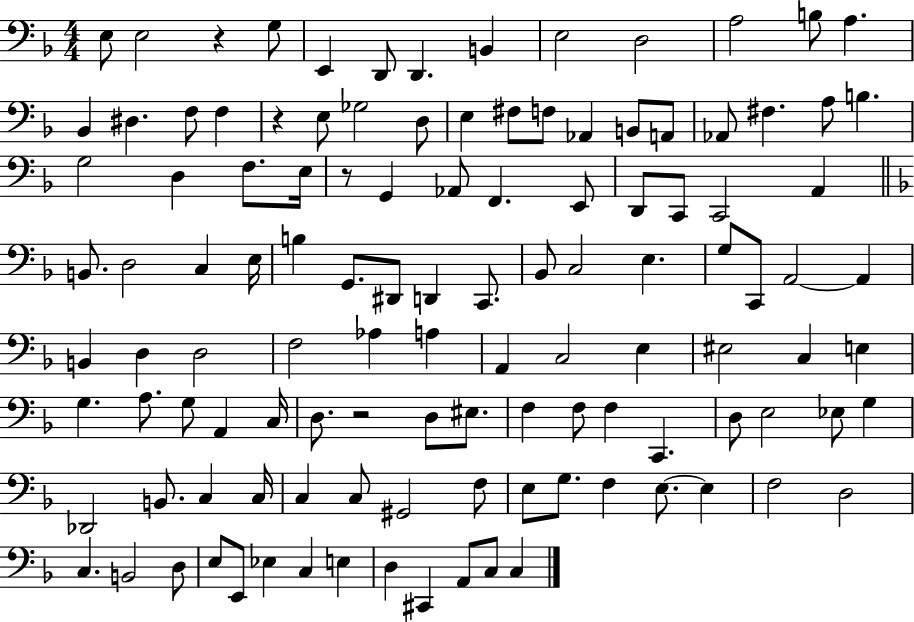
{
  \clef bass
  \numericTimeSignature
  \time 4/4
  \key f \major
  e8 e2 r4 g8 | e,4 d,8 d,4. b,4 | e2 d2 | a2 b8 a4. | \break bes,4 dis4. f8 f4 | r4 e8 ges2 d8 | e4 fis8 f8 aes,4 b,8 a,8 | aes,8 fis4. a8 b4. | \break g2 d4 f8. e16 | r8 g,4 aes,8 f,4. e,8 | d,8 c,8 c,2 a,4 | \bar "||" \break \key f \major b,8. d2 c4 e16 | b4 g,8. dis,8 d,4 c,8. | bes,8 c2 e4. | g8 c,8 a,2~ a,4 | \break b,4 d4 d2 | f2 aes4 a4 | a,4 c2 e4 | eis2 c4 e4 | \break g4. a8. g8 a,4 c16 | d8. r2 d8 eis8. | f4 f8 f4 c,4. | d8 e2 ees8 g4 | \break des,2 b,8. c4 c16 | c4 c8 gis,2 f8 | e8 g8. f4 e8.~ e4 | f2 d2 | \break c4. b,2 d8 | e8 e,8 ees4 c4 e4 | d4 cis,4 a,8 c8 c4 | \bar "|."
}